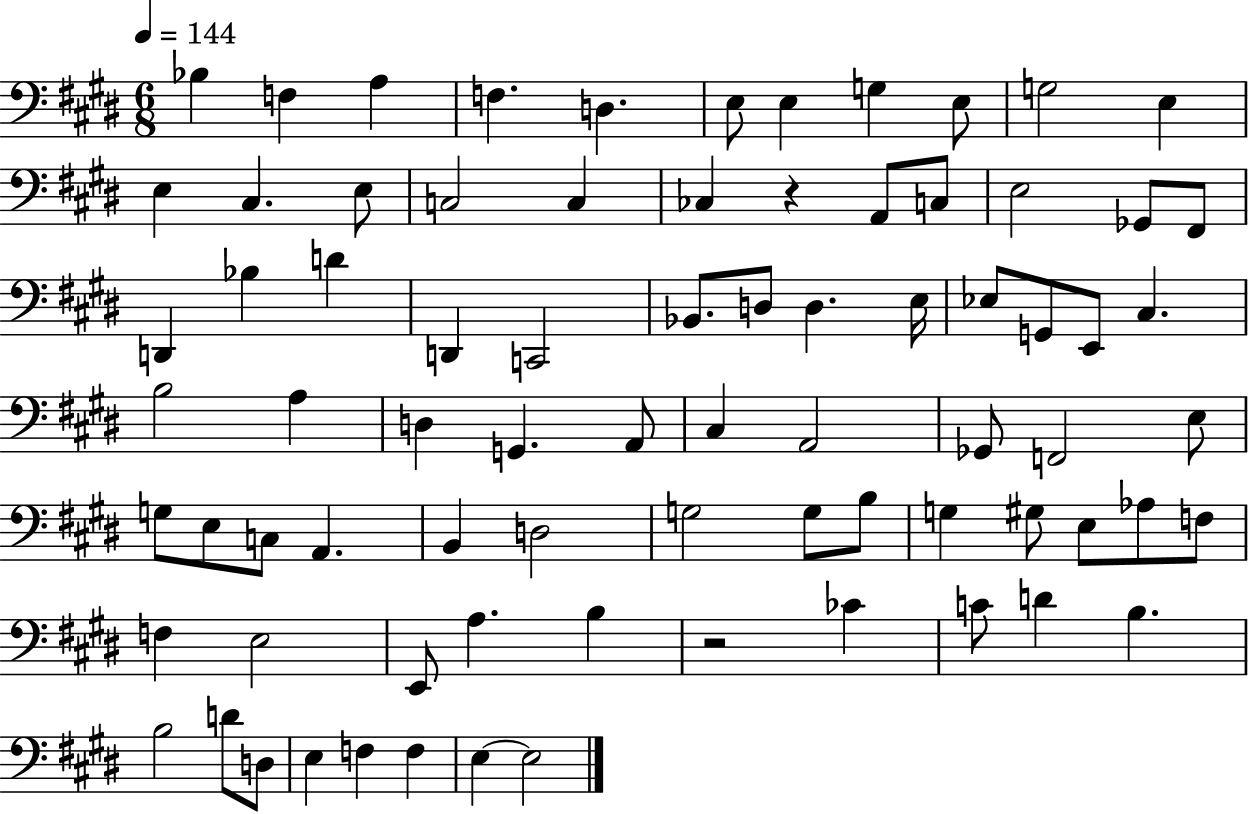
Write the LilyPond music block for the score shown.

{
  \clef bass
  \numericTimeSignature
  \time 6/8
  \key e \major
  \tempo 4 = 144
  bes4 f4 a4 | f4. d4. | e8 e4 g4 e8 | g2 e4 | \break e4 cis4. e8 | c2 c4 | ces4 r4 a,8 c8 | e2 ges,8 fis,8 | \break d,4 bes4 d'4 | d,4 c,2 | bes,8. d8 d4. e16 | ees8 g,8 e,8 cis4. | \break b2 a4 | d4 g,4. a,8 | cis4 a,2 | ges,8 f,2 e8 | \break g8 e8 c8 a,4. | b,4 d2 | g2 g8 b8 | g4 gis8 e8 aes8 f8 | \break f4 e2 | e,8 a4. b4 | r2 ces'4 | c'8 d'4 b4. | \break b2 d'8 d8 | e4 f4 f4 | e4~ e2 | \bar "|."
}